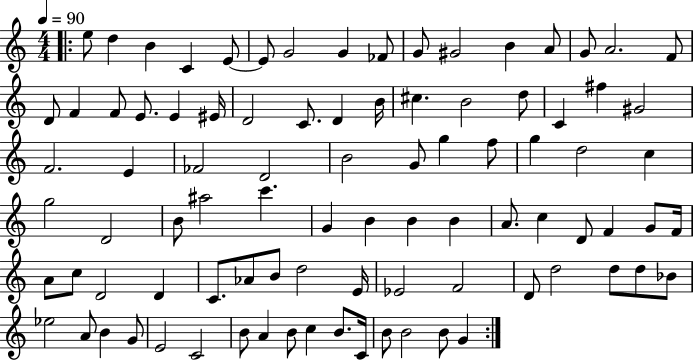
E5/e D5/q B4/q C4/q E4/e E4/e G4/h G4/q Fb4/e G4/e G#4/h B4/q A4/e G4/e A4/h. F4/e D4/e F4/q F4/e E4/e. E4/q E#4/s D4/h C4/e. D4/q B4/s C#5/q. B4/h D5/e C4/q F#5/q G#4/h F4/h. E4/q Fb4/h D4/h B4/h G4/e G5/q F5/e G5/q D5/h C5/q G5/h D4/h B4/e A#5/h C6/q. G4/q B4/q B4/q B4/q A4/e. C5/q D4/e F4/q G4/e F4/s A4/e C5/e D4/h D4/q C4/e. Ab4/e B4/e D5/h E4/s Eb4/h F4/h D4/e D5/h D5/e D5/e Bb4/e Eb5/h A4/e B4/q G4/e E4/h C4/h B4/e A4/q B4/e C5/q B4/e. C4/s B4/e B4/h B4/e G4/q